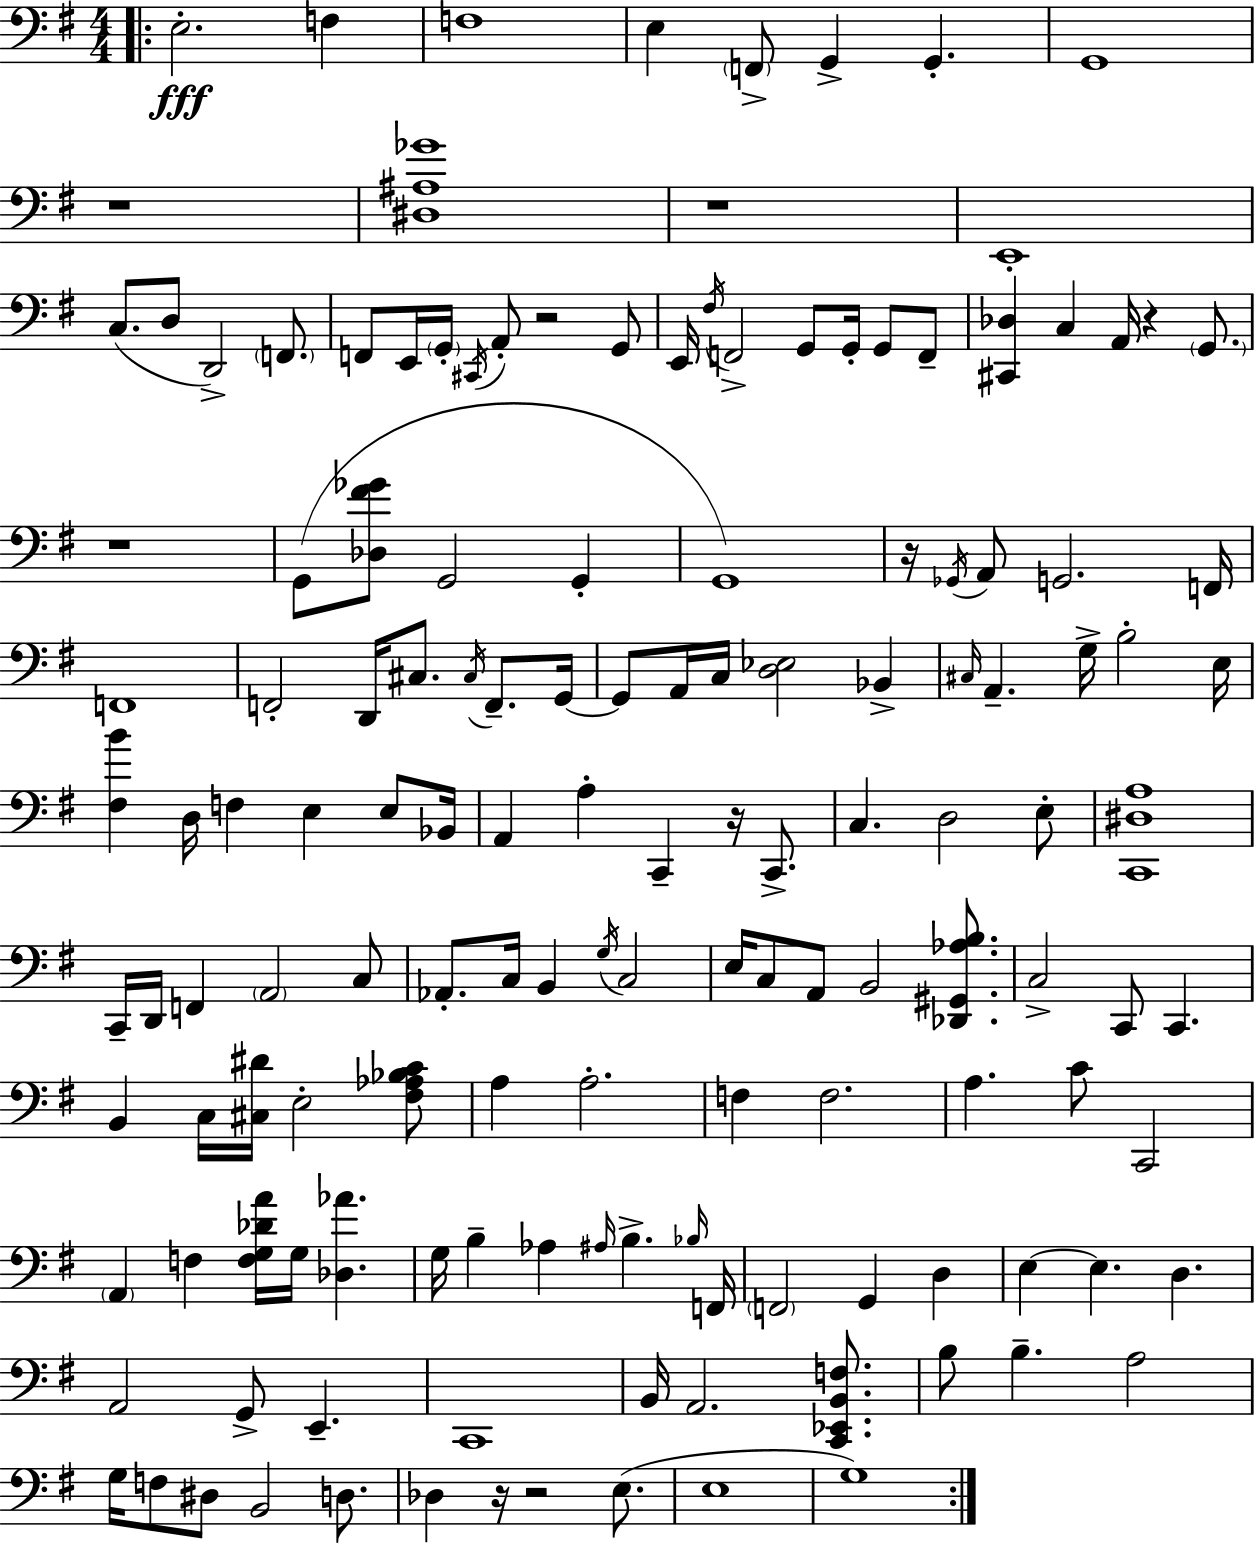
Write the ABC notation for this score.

X:1
T:
M:4/4
L:1/8
K:Em clef=bass
|: !fff!.E,6 =F,2 | =F,8 | E,2 !accent!=F,, !accent!G,,2 .G,,3 | G,,8 |
z8 | [^D,^A,_G]8 | z8 | .E,,8 |
(C,3/2 D, !accent!D,,4) =F,,3/2 | =F,, E,,/2 .G,,/2 {/^C,,/2} .A,, z4 G,, | E,,/2 {/F,/2} !accent!=F,,4 G,, .G,,/2 G,, !tenuto!=F,, | [^C,,_D,]2 =C,2 A,,/2 z2 G,,3/2 |
z8 | (G,, [_D,F_G] =G,,4 .=G,,2 | G,,8) | z/2 {/_G,,/2} A,, =G,,6 =F,,/2 |
=F,,8 | .=F,,4 D,,/2 ^C,3/2 {/^C,/2} !tenuto!=F,,3/2 G,,/2- | G,, A,,/2 C,/2 [D,_E,]4 !accent!_B,,2 | {^C,/2} !tenuto!A,,3 !accent!G,/2 .B,4 E,/2 |
[F,B]2 D,/2 =F,2 E,2 E, _B,,/2 | A,,2 .A,2 !tenuto!C,,2 z/2 !accent!C,,3/2 | C,3 D,4 .E, | [C,,^D,A,]8 |
!tenuto!C,,/2 D,,/2 =F,,2 A,,4 C, | ._A,,3/2 C,/2 B,,2 {/G,/2} C,4 | E,/2 C, A,, B,,4 [_D,,^G,,_A,B,]3/2 | !accent!C,4 C,, C,,3 |
B,,2 C,/2 [^C,^D]/2 .E,4 [F,_A,_B,=C] | A,2 .A,6 | =F,2 =F,6 | A,3 C C,,4 |
A,,2 =F,2 [=F,G,_DA]/2 G,/2 [_D,_A]3 | G,/2 !tenuto!B,2 _A,2 {^A,/2} !accent!B,3 {_B,/2} =F,,/2 | =F,,4 G,,2 D,2 | E,2- E,3 D,3 |
A,,4 !accent!G,, !tenuto!E,,3 | C,,8 | B,,/2 A,,6 [C,,_E,,B,,=F,]3/2 | B, !tenuto!B,3 A,4 |
G,/2 =F, ^D, B,,4 =D,3/2 | _D,2 z/2 z4 (E,3/2 | E,8 | G,8) :|